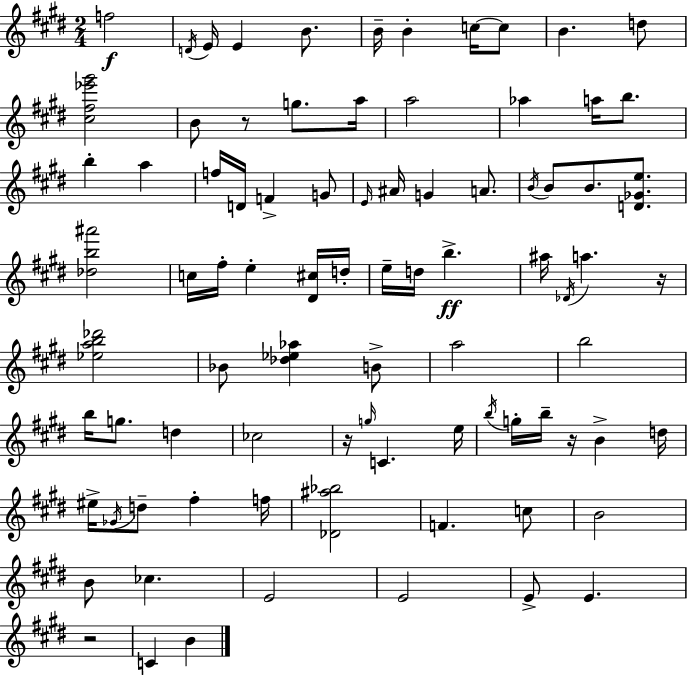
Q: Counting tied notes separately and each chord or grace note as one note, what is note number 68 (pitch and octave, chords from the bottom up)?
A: F5